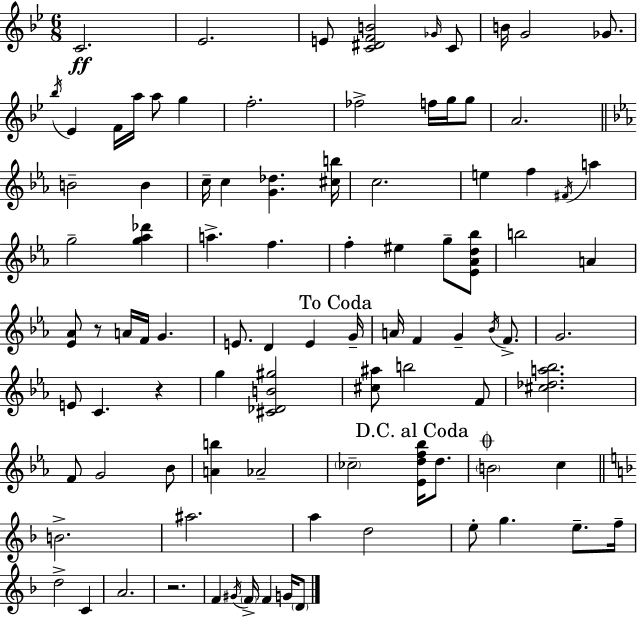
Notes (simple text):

C4/h. Eb4/h. E4/e [C4,D#4,F4,B4]/h {Gb4/s} C4/e B4/s G4/h Gb4/e. {Bb5/s} Eb4/q F4/s A5/s A5/e G5/q F5/h. Fb5/h F5/s G5/s G5/e A4/h. B4/h B4/q C5/s C5/q [G4,Db5]/q. [C#5,B5]/s C5/h. E5/q F5/q {F#4/s} A5/q G5/h [G5,Ab5,Db6]/q A5/q. F5/q. F5/q E#5/q G5/e [Eb4,Ab4,D5,Bb5]/e B5/h A4/q [Eb4,Ab4]/e R/e A4/s F4/s G4/q. E4/e. D4/q E4/q G4/s A4/s F4/q G4/q {Bb4/s} F4/e. G4/h. E4/e C4/q. R/q G5/q [C#4,Db4,B4,G#5]/h [C#5,A#5]/e B5/h F4/e [C#5,Db5,A5,Bb5]/h. F4/e G4/h Bb4/e [A4,B5]/q Ab4/h Cb5/h [Eb4,D5,F5,Bb5]/s D5/e. B4/h C5/q B4/h. A#5/h. A5/q D5/h E5/e G5/q. E5/e. F5/s D5/h C4/q A4/h. R/h. F4/q {G#4/s} F4/s F4/q G4/s D4/e